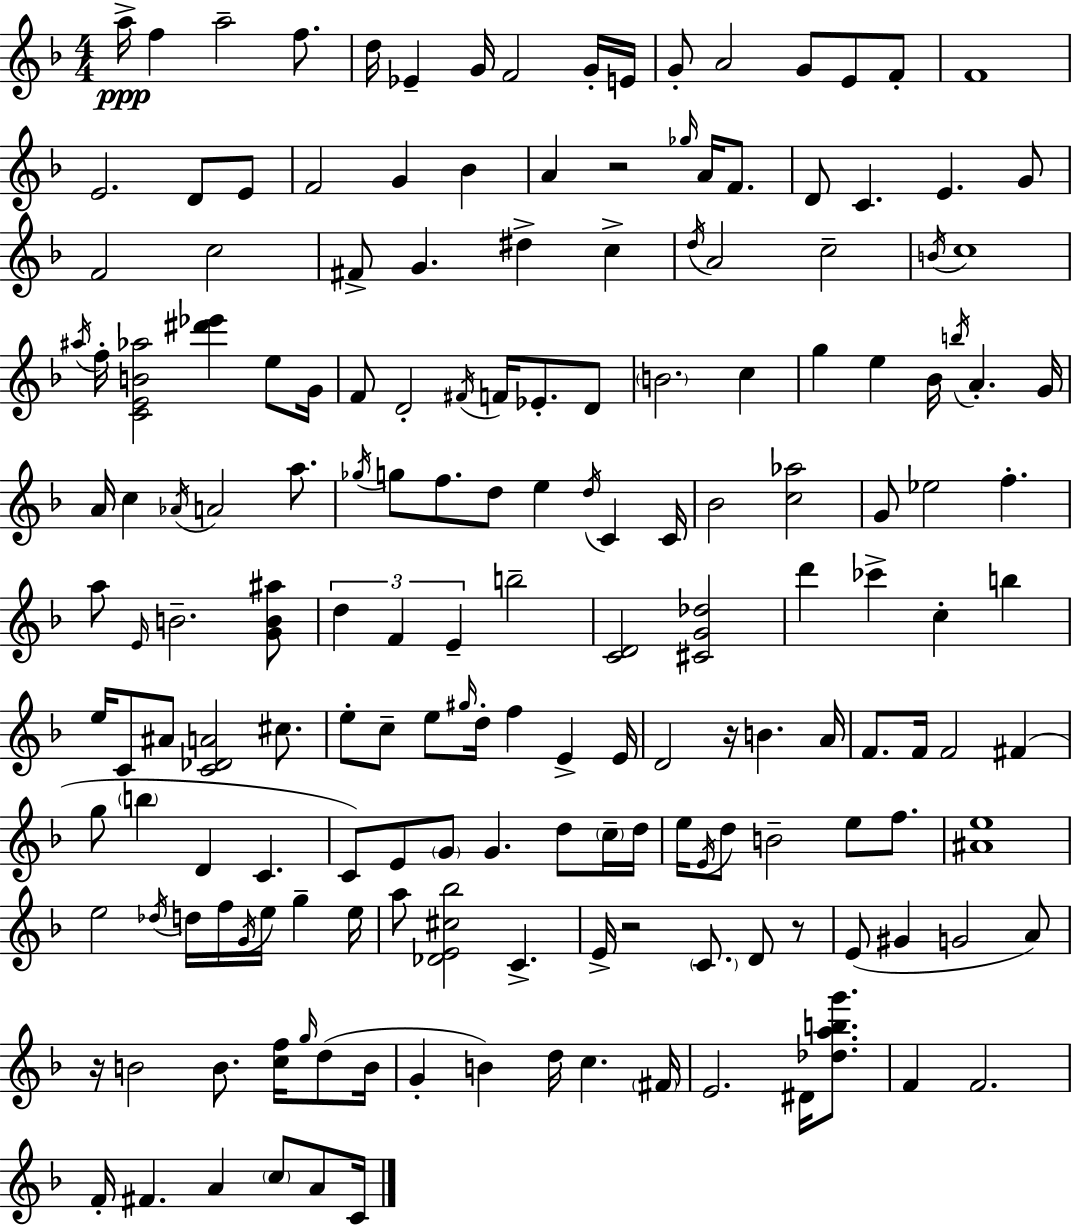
X:1
T:
M:4/4
L:1/8
K:Dm
!ppp!!accent!a/2 f2 !tenuto!a4 f3/2 | d/2 !tenuto!_E2 G/2 F4 .G/2 =E/2 | .G A4 G E .F | F8 |
E6 D E | F4 G2 B2 | A2 z4 {_g/2} A/2 F3/2 | D C3 E3 G |
F4 c4 | !accent!^F G3 !accent!^d2 !accent!c2 | {/d/2} A4 !tenuto!c4 | {/=B/2} c8 |
{/^a/2} .f/2 [CE=B_a]4 [^d'_e']2 =e G/2 | F .D4 {/^F/2} =F/2 ._E3/2 D | =B6 c2 | g2 e2 B/2 {/=b/2} .A3 G/2 |
A/2 c2 {/_A/2} =A4 =a3/2 | {/_g/2} =g f3/2 d e2 {/d/2} C2 C/2 | B4 [c_a]4 | G _e4 .f3 |
a {E/2} !tenuto!=B6 [G=B^a] | (3d2 F2 !tenuto!E2 !tenuto!=b4 | [CD]4 [^CG_d]4 | d'2 !accent!_c'2 .=c2 =b2 |
e/2 C ^A [C_D=A]4 ^c3/2 | .e !tenuto!c e {^g/2} .d/2 f2 !accent!E2 E/2 | D4 z/2 =B3 A/2 | F3/2 F/2 F4 (^F2 |
g =b2 D2 C3 | C) E G G3 d !tenuto!c/2 d/2 | e/2 {/E/2} d !tenuto!=B4 e f3/2 | [^Ae]8 |
e4 {/_d/2} =d/2 f/2 {/G/2} e/2 !tenuto!g2 e/2 | a [_DE^cb]4 !accent!=C3 | !accent!E/2 z4 C3/2 D z | (E ^G2 =G4 A) |
z/2 =B4 =B3/2 [cf]/2 {g/2} (d =B/2 | .G2 =B2) d/2 c3 ^F/2 | E6 ^D/2 [_da=bg']3/2 | F2 F6 |
.F/2 ^F3 A2 c A C/2 |]